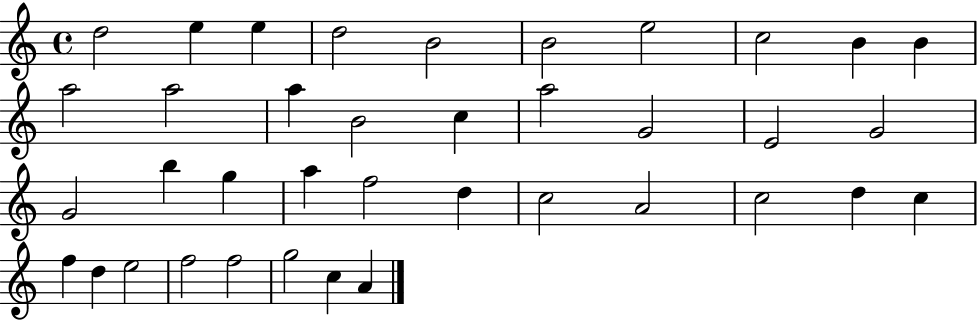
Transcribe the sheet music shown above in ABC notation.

X:1
T:
M:C
L:1/8
K:C
d4 e2 e2 | d4 B4 | B4 e4 | c4 B2 B2 |
a4 a4 | a2 B4 c2 | a4 G4 | E4 G4 |
G4 b2 g2 | a2 f4 d2 | c4 A4 | c4 d2 c2 |
f2 d2 e4 | f4 f4 | g4 c2 A2 |]